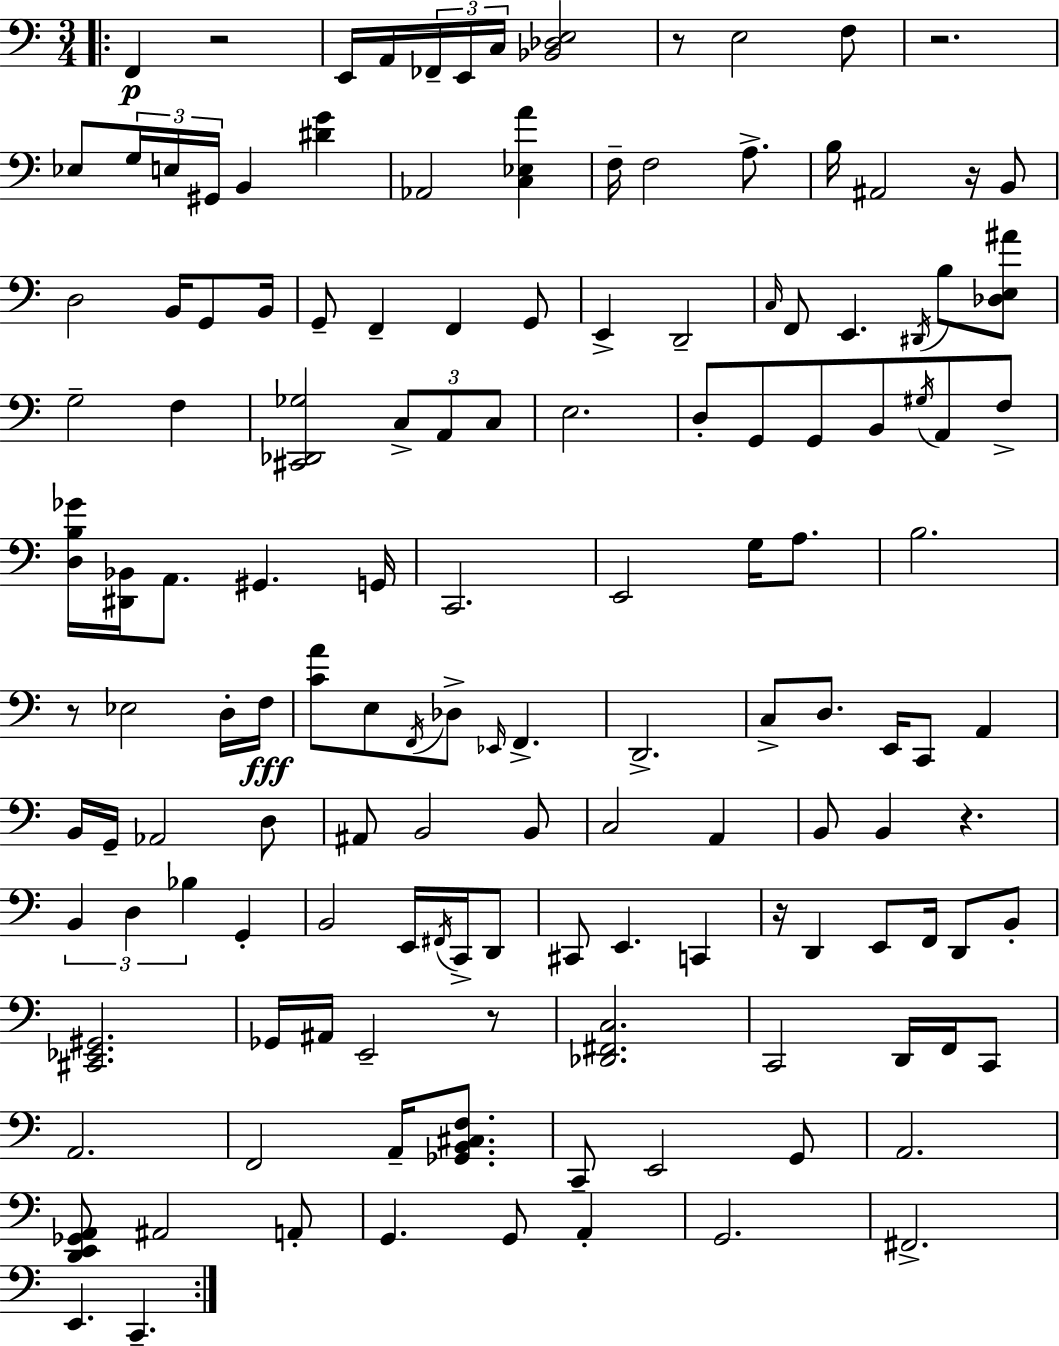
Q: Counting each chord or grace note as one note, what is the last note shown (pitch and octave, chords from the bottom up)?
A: C2